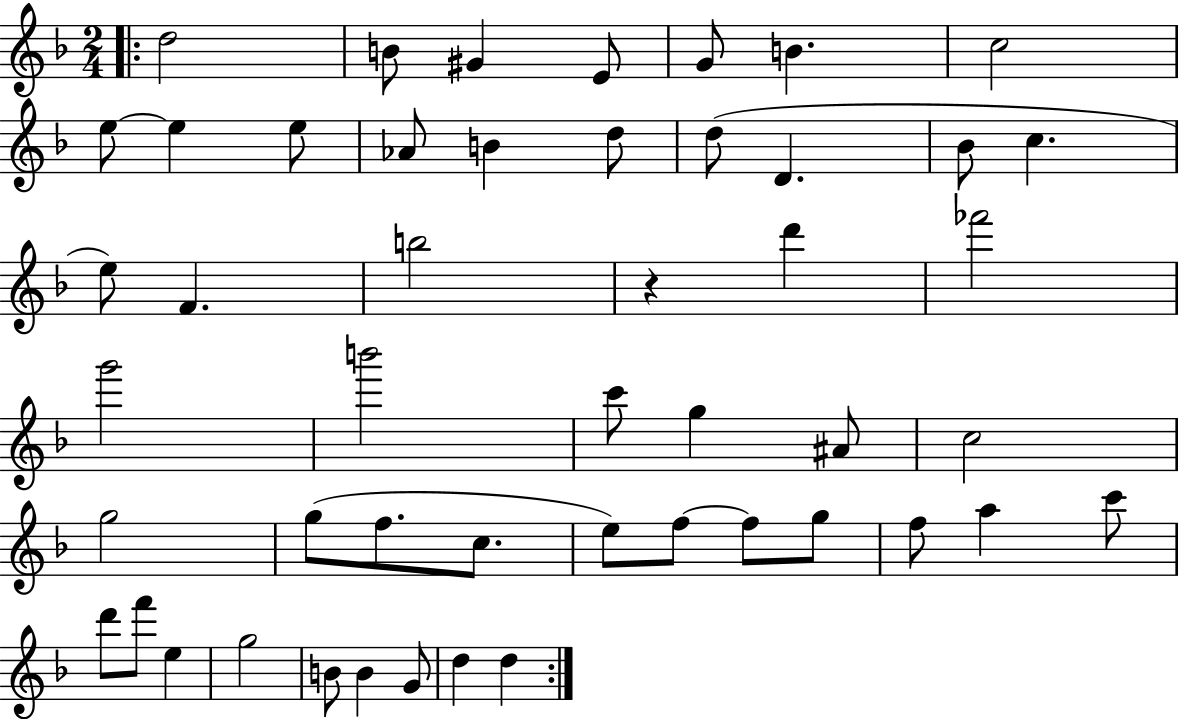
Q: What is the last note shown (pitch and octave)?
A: D5